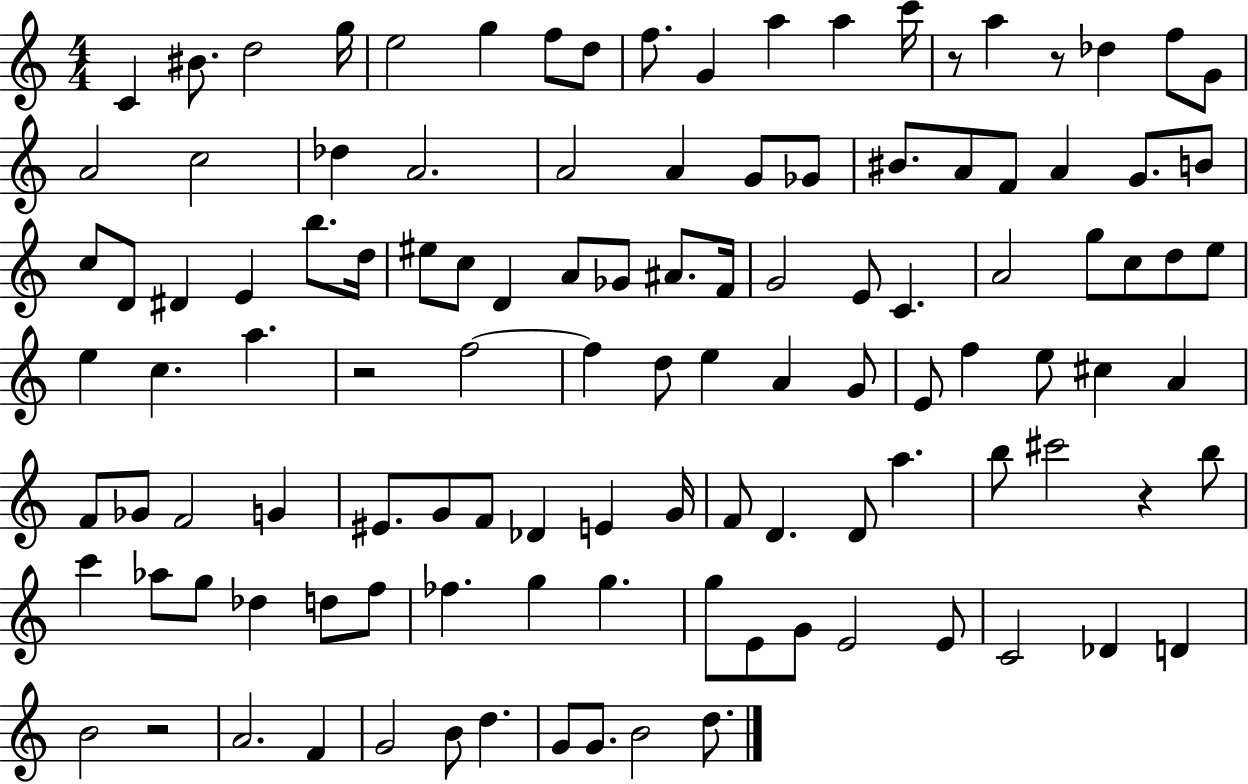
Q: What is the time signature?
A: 4/4